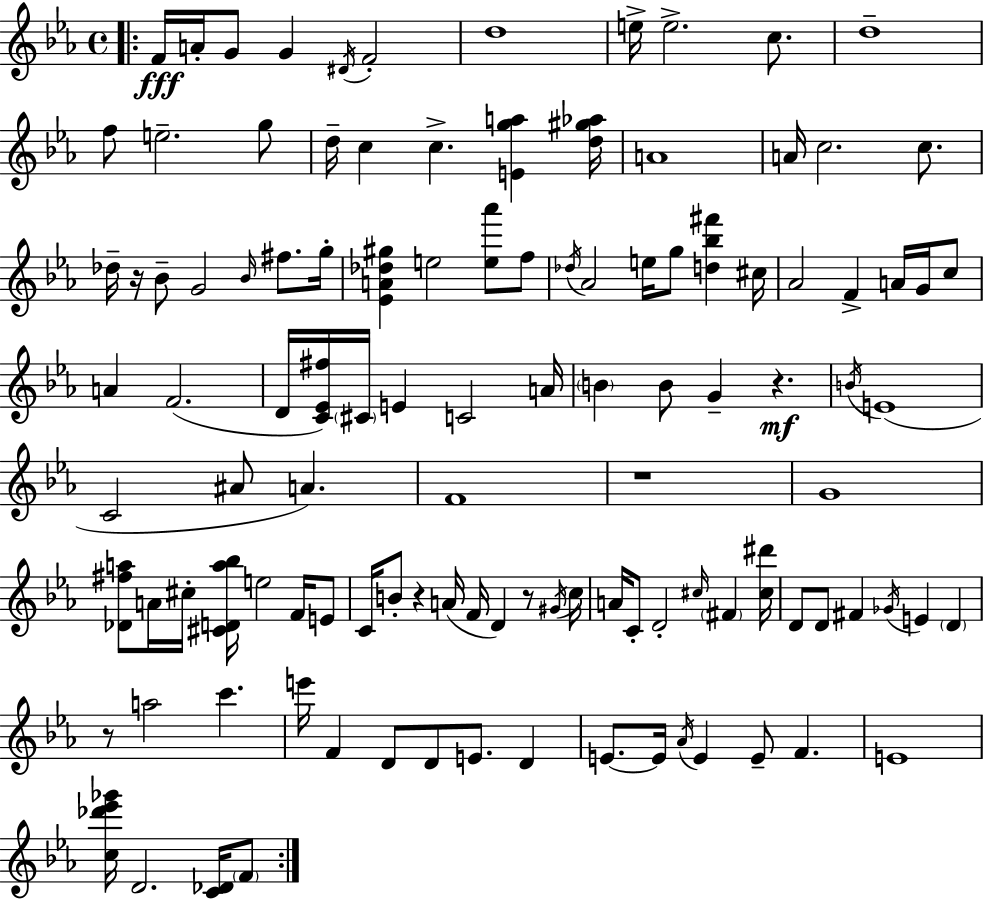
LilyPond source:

{
  \clef treble
  \time 4/4
  \defaultTimeSignature
  \key ees \major
  \repeat volta 2 { \bar ".|:" f'16\fff a'16-. g'8 g'4 \acciaccatura { dis'16 } f'2-. | d''1 | e''16-> e''2.-> c''8. | d''1-- | \break f''8 e''2.-- g''8 | d''16-- c''4 c''4.-> <e' g'' a''>4 <d'' gis'' aes''>16 | a'1 | a'16 c''2. c''8. | \break des''16-- r16 bes'8-- g'2 \grace { bes'16 } fis''8. g''16-. | <ees' a' des'' gis''>4 e''2 <e'' aes'''>8 f''8 | \acciaccatura { des''16 } aes'2 e''16 g''8 <d'' bes'' fis'''>4 cis''16 | aes'2 f'4-> a'16 g'16 c''8 | \break a'4 f'2.( | d'16 <c' ees' fis''>16) \parenthesize cis'16 e'4 c'2 a'16 | \parenthesize b'4 b'8 g'4-- r4.\mf | \acciaccatura { b'16 }( e'1 | \break c'2 ais'8 a'4.) | f'1 | r1 | g'1 | \break <des' fis'' a''>8 a'16 cis''16-. <cis' d' a'' bes''>16 e''2 f'16 e'8 | c'16 b'8-. r4 a'16( f'16 d'4) r8 \acciaccatura { gis'16 } c''16 | a'16 c'8-. d'2-. \grace { cis''16 } \parenthesize fis'4 <cis'' dis'''>16 | d'8 d'8 fis'4 \acciaccatura { ges'16 } e'4 \parenthesize d'4 | \break r8 a''2 c'''4. | e'''16 f'4 d'8 d'8 e'8. d'4 | e'8.~ e'16 \acciaccatura { aes'16 } e'4 e'8-- f'4. | e'1 | \break <c'' des''' ees''' ges'''>16 d'2. <c' des'>16 \parenthesize f'8 | }
}